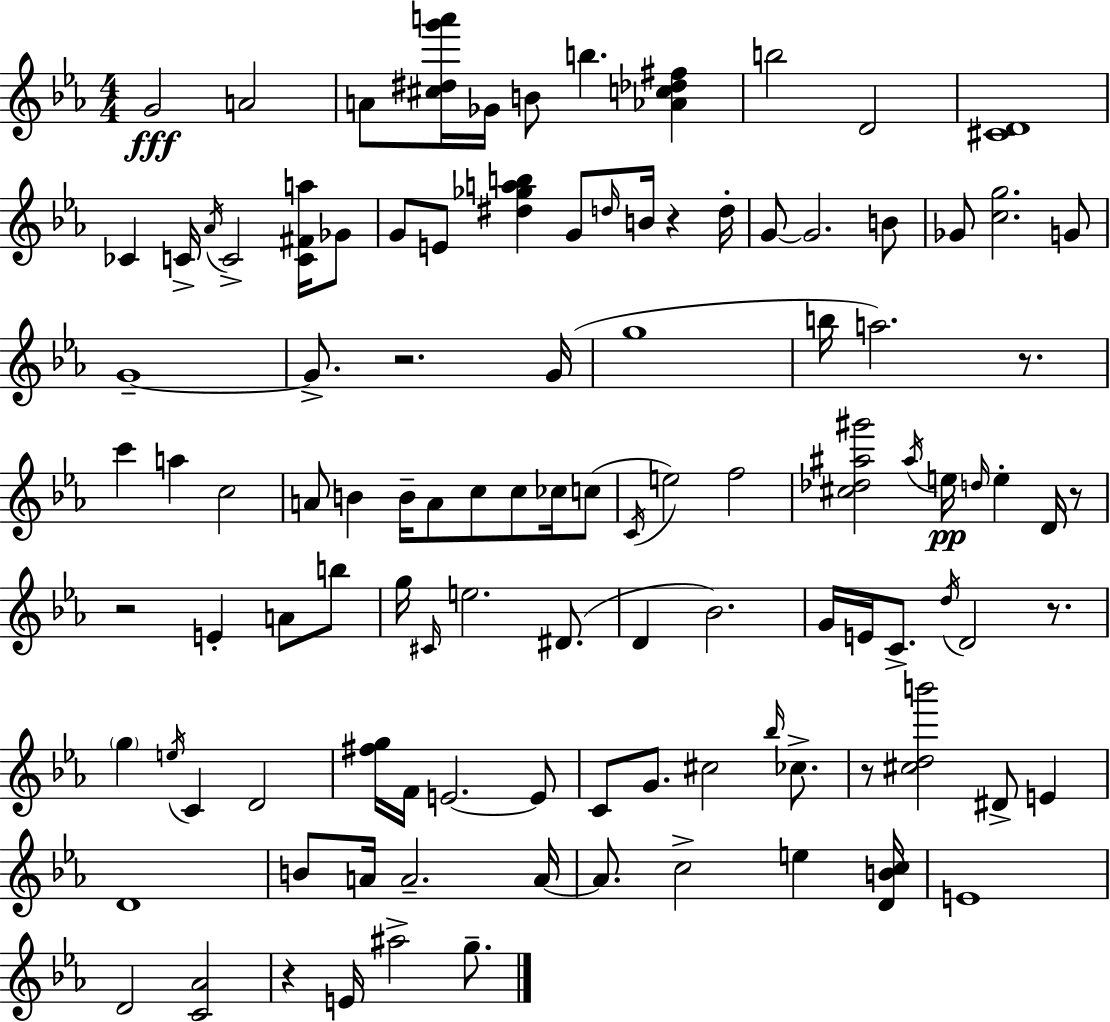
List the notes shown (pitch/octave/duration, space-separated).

G4/h A4/h A4/e [C#5,D#5,G6,A6]/s Gb4/s B4/e B5/q. [Ab4,C5,Db5,F#5]/q B5/h D4/h [C#4,D4]/w Cb4/q C4/s {Ab4/s} C4/h [C4,F#4,A5]/s Gb4/e G4/e E4/e [D#5,Gb5,A5,B5]/q G4/e {D5/s} B4/s R/q D5/s G4/e G4/h. B4/e Gb4/e [C5,G5]/h. G4/e G4/w G4/e. R/h. G4/s G5/w B5/s A5/h. R/e. C6/q A5/q C5/h A4/e B4/q B4/s A4/e C5/e C5/e Cb5/s C5/e {C4/s} E5/h F5/h [C#5,Db5,A#5,G#6]/h {A#5/s} E5/s {D5/s} E5/q D4/s R/e R/h E4/q A4/e B5/e G5/s {C#4/s} E5/h. D#4/e. D4/q Bb4/h. G4/s E4/s C4/e. {D5/s} D4/h R/e. G5/q {E5/s} C4/q D4/h [F#5,G5]/s F4/s E4/h. E4/e C4/e G4/e. C#5/h {Bb5/s} Cb5/e. R/e [C#5,D5,B6]/h D#4/e E4/q D4/w B4/e A4/s A4/h. A4/s A4/e. C5/h E5/q [D4,B4,C5]/s E4/w D4/h [C4,Ab4]/h R/q E4/s A#5/h G5/e.